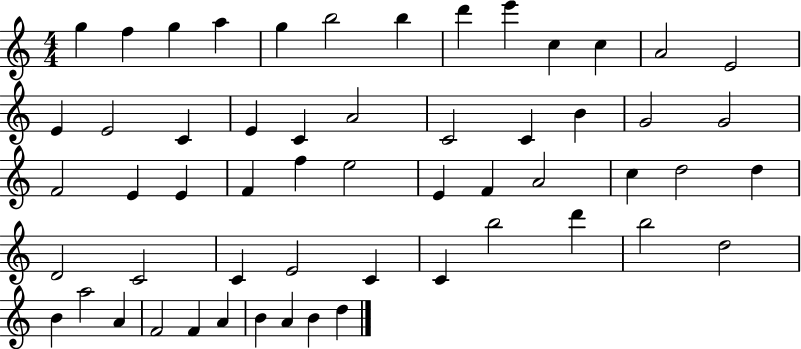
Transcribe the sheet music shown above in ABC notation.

X:1
T:
M:4/4
L:1/8
K:C
g2 f2 g2 a2 | g2 b4 b2 | d'2 e'2 c2 c2 | A4 E4 |
E2 E4 C2 | E2 C2 A4 | C4 C2 B2 | G4 G4 |
F4 E2 E2 | F2 f2 e4 | E2 F2 A4 | c2 d4 d2 |
D4 C4 | C2 E4 C2 | C2 b4 d'2 | b4 d4 |
B2 a4 A2 | F4 F2 A2 | B2 A2 B2 d2 |]